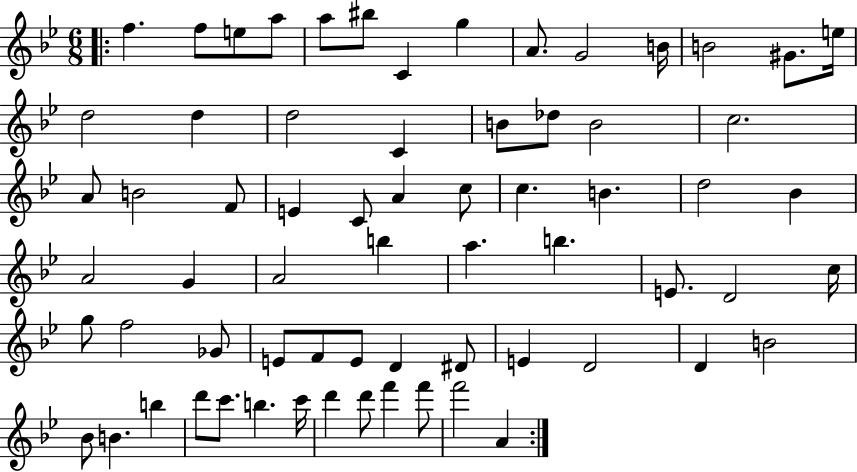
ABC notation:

X:1
T:
M:6/8
L:1/8
K:Bb
|: f3 f =e a | a ^b C2 g2 | A3/2 G4 =B/2 | =B4 ^G3/2 =e/2 |
d4 d2 | d4 C2 | =B _d =B4 | c6 |
A =B4 F | =E2 C A2 c | c3 =B3 | d4 B2 |
A4 G2 | A4 =b2 | a3 =b3 | =E3/2 D4 c/2 |
g f4 _G | =E F =E D2 ^D | =E2 D4 | D2 =B4 |
B =B3 =b2 | d' c'3/2 =b3 c'/2 | d'2 d' f'2 f' | f'4 A2 :|